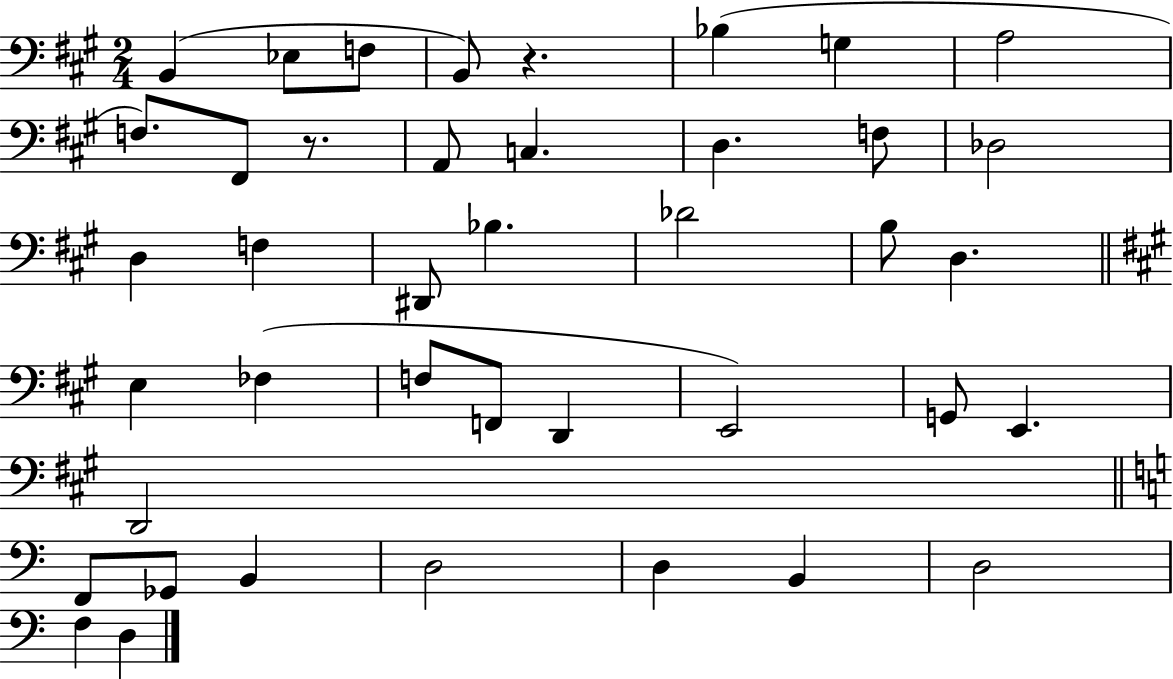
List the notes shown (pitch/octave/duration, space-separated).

B2/q Eb3/e F3/e B2/e R/q. Bb3/q G3/q A3/h F3/e. F#2/e R/e. A2/e C3/q. D3/q. F3/e Db3/h D3/q F3/q D#2/e Bb3/q. Db4/h B3/e D3/q. E3/q Fb3/q F3/e F2/e D2/q E2/h G2/e E2/q. D2/h F2/e Gb2/e B2/q D3/h D3/q B2/q D3/h F3/q D3/q